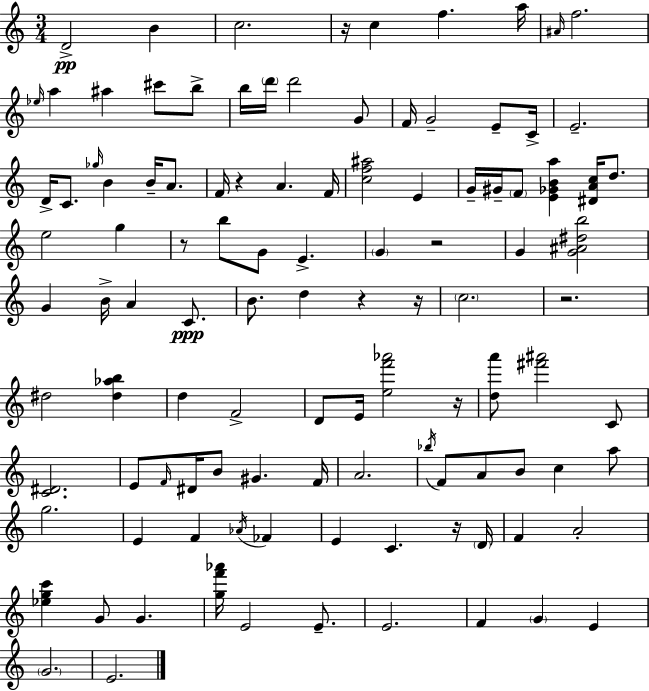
X:1
T:
M:3/4
L:1/8
K:C
!pp!!accent!D4 B2 | c6 | z/2 c2 f3 a/2 | {^A/2} f6 |
{_e/2} a2 ^a2 ^c' !accent!b | b/2 d'/2 d'4 G | F/2 !tenuto!G4 !tenuto!E !accent!C/2 | !tenuto!E6 |
!accent!D/2 C3/2 {_g/2} B2 !tenuto!B/2 A3/2 | F/2 z2 A3 F/2 | [cf^a]4 E2 | !tenuto!G/2 !tenuto!^G/2 F [E_GBa]2 [^DAc]/2 =d3/2 |
e4 g2 | z b G !accent!E3 | G2 z4 | G2 [G^A^db]4 |
G2 !accent!B/2 A2 !ppp!C3/2 | B3/2 d2 z2 z/2 | c6 | z6 |
^d4 [^d_ab]2 | d2 !accent!F4 | D E/2 [ef'_a']4 z/2 | [da'] [^f'^a']4 C |
[C^D]6 | E {F/2} ^D/2 B ^G3 F/2 | A6 | {/_b/2} F A =B c2 a |
g6 | E2 F2 {/_A/2} _F2 | E2 C3 z/2 D/2 | F2 .A4 |
[_egc']2 G G3 | [gf'_a']/2 E4 !tenuto!E3/2 | E6 | F2 G2 E2 |
G6 | E6 |]